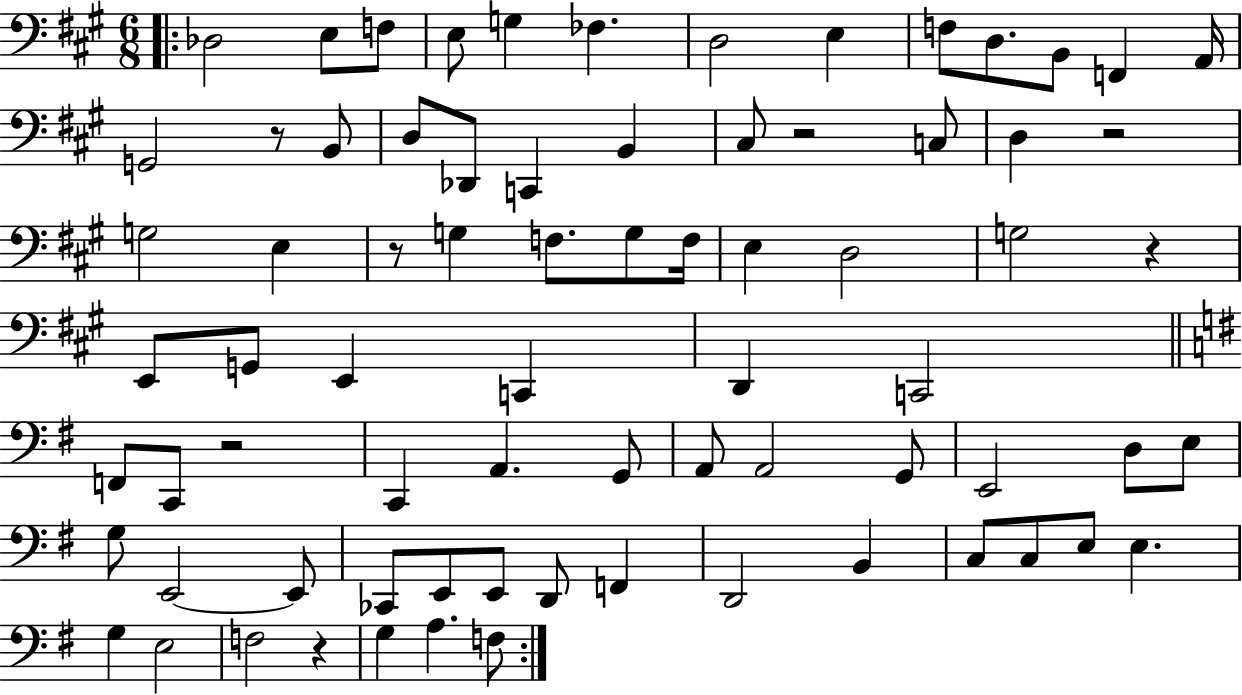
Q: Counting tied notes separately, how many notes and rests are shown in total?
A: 75